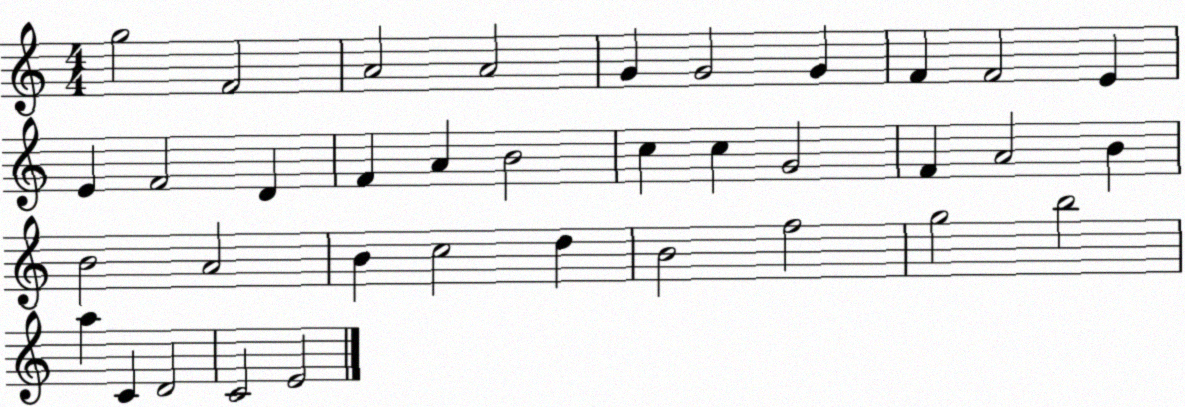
X:1
T:
M:4/4
L:1/8
K:C
g4 F4 | A4 A4 | G2 G4 G2 | F2 F4 E2 |
E2 F4 D2 | F2 A2 B4 | c2 c2 G4 | F2 A4 B2 |
B4 A4 | B2 c4 d2 | B4 f4 | g4 b4 |
a2 C2 D4 | C4 E4 |]